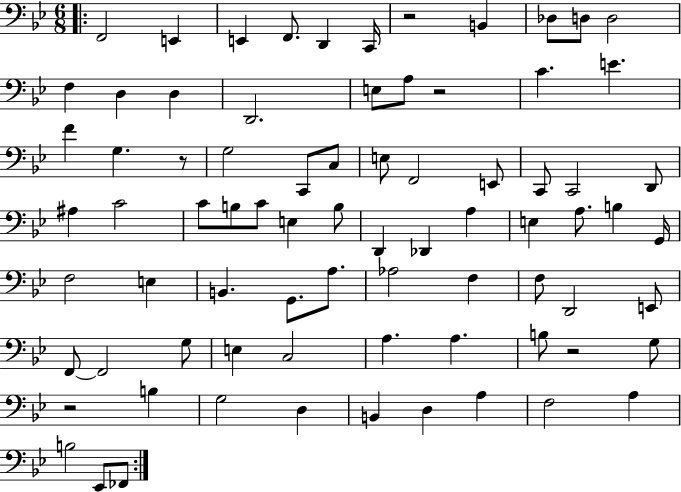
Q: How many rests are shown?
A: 5